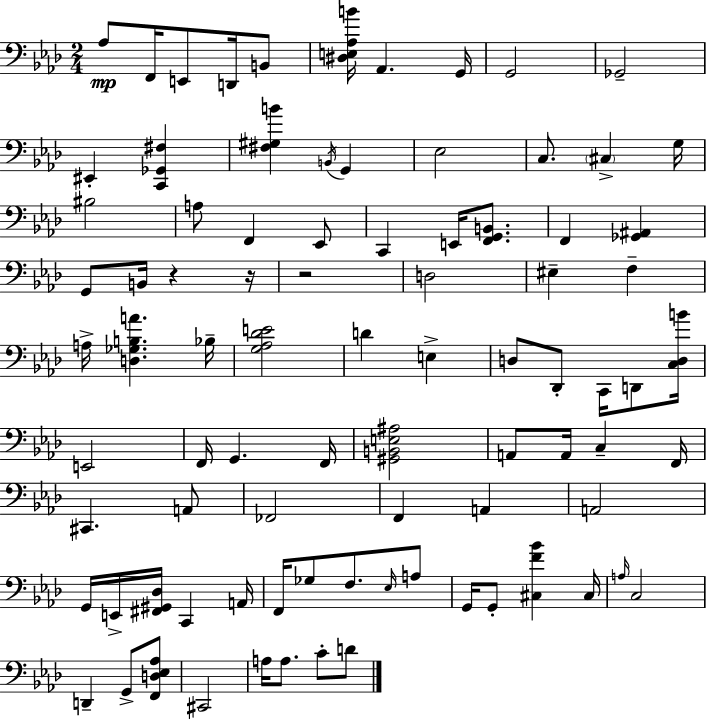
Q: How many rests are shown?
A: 3